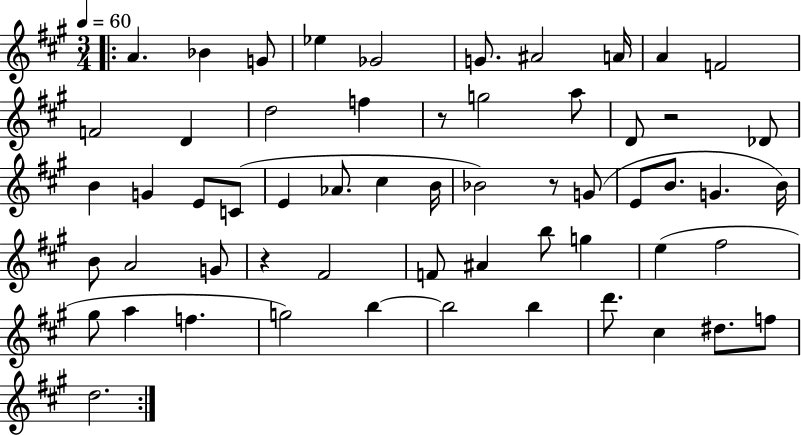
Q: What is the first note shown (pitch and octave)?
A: A4